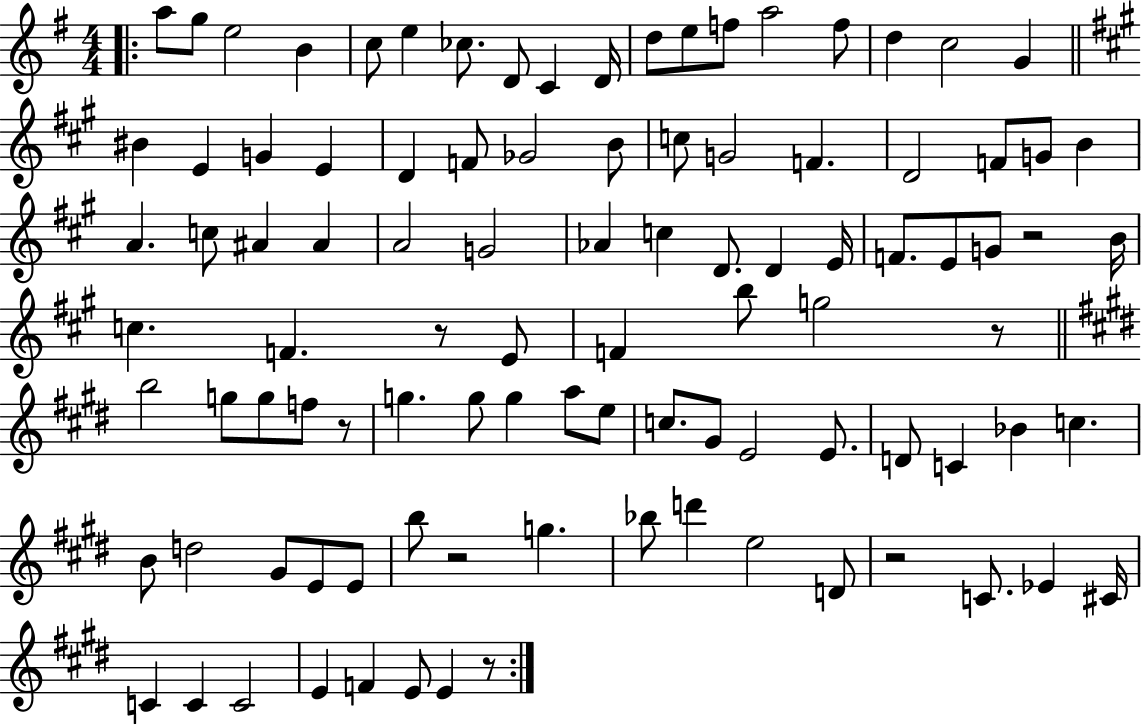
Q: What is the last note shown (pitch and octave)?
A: E4